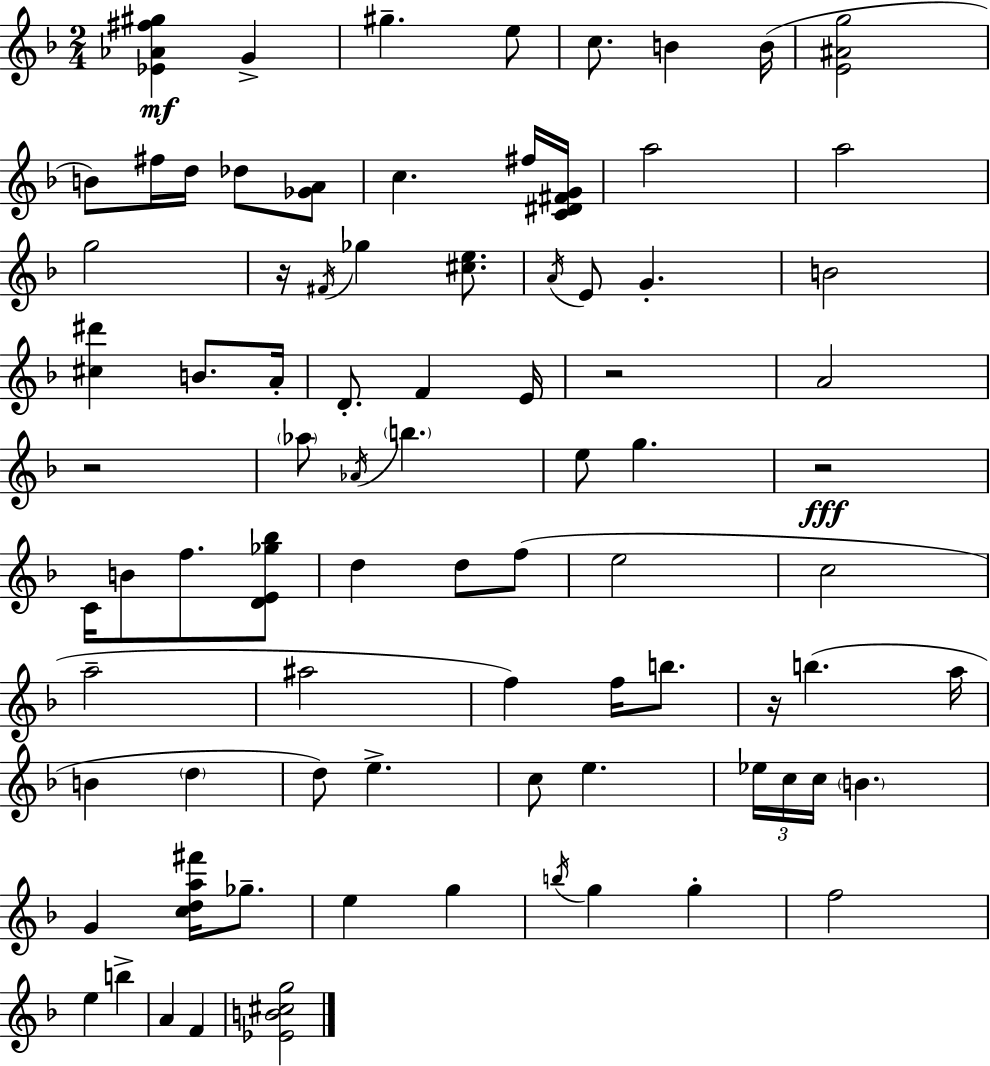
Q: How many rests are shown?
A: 5